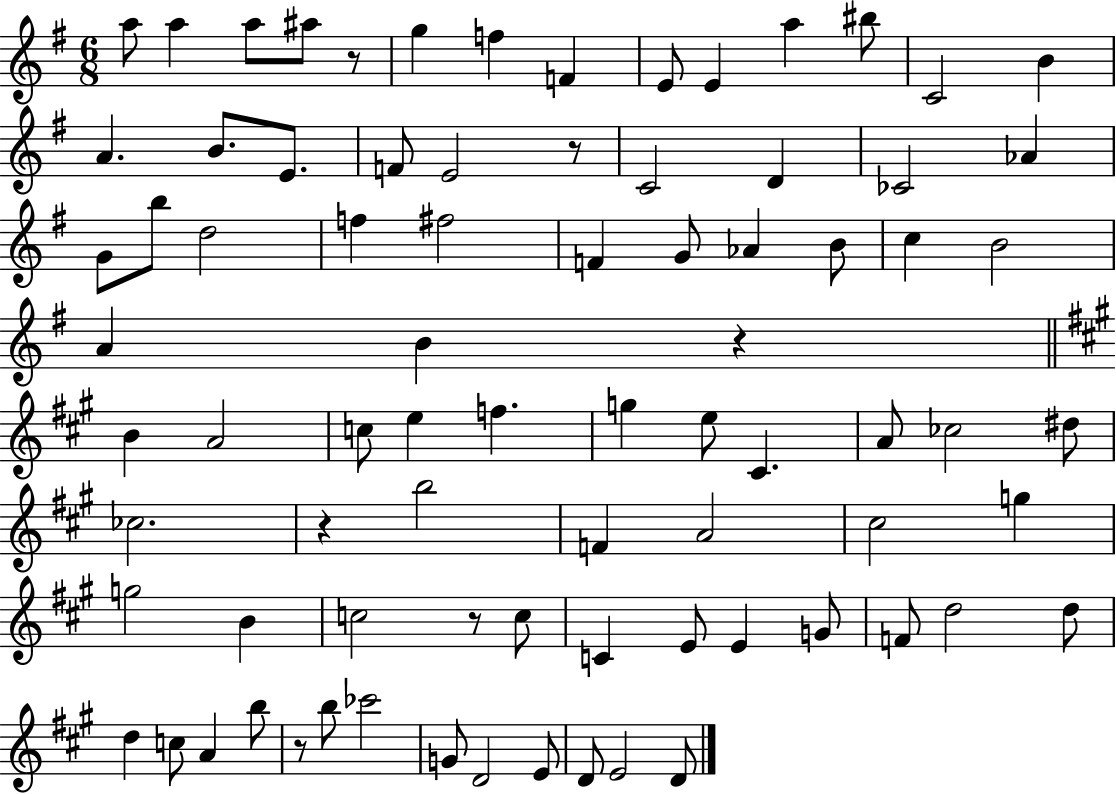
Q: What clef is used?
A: treble